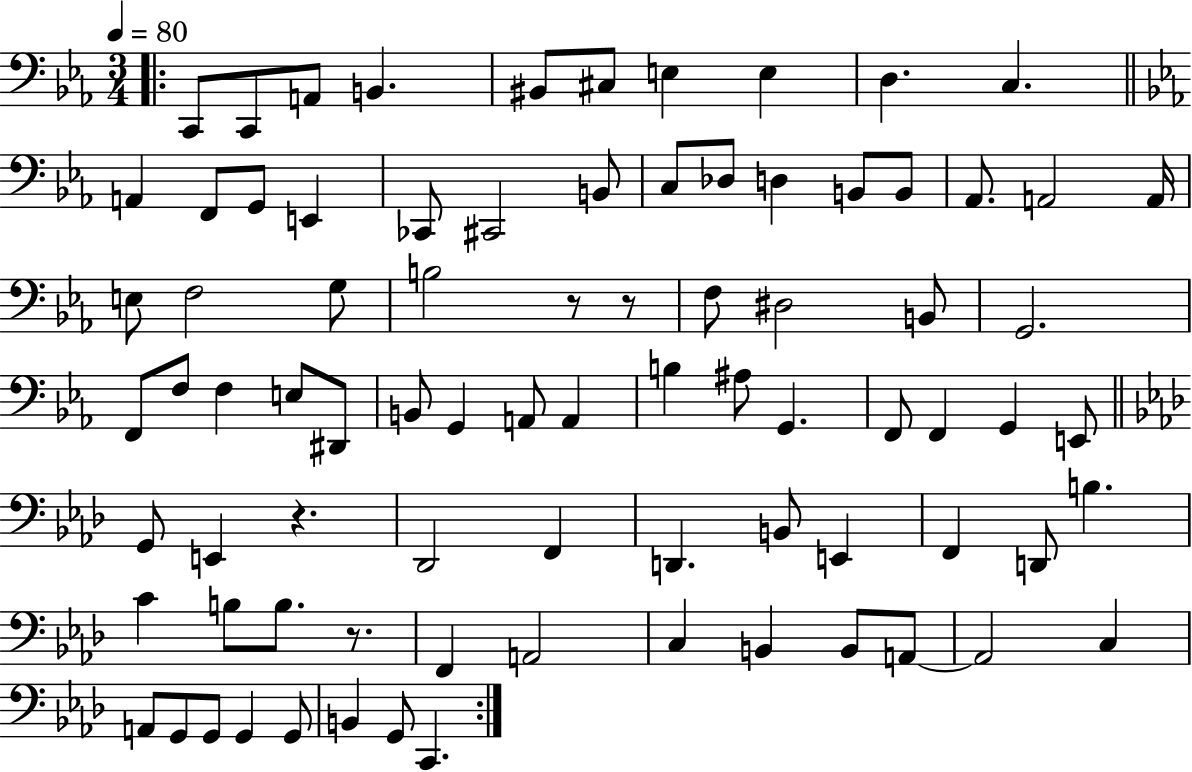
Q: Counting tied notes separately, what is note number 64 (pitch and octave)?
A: A2